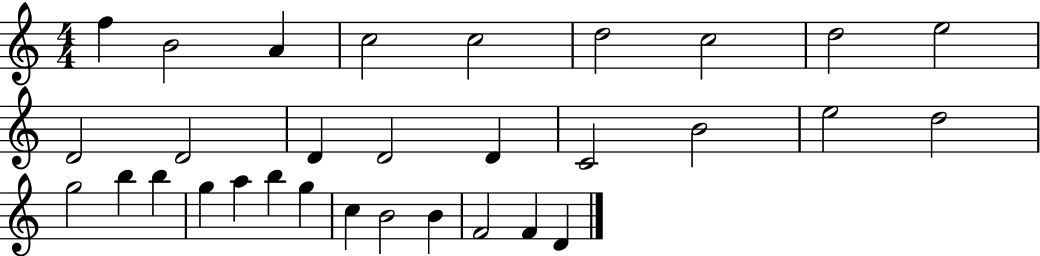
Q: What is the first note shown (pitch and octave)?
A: F5